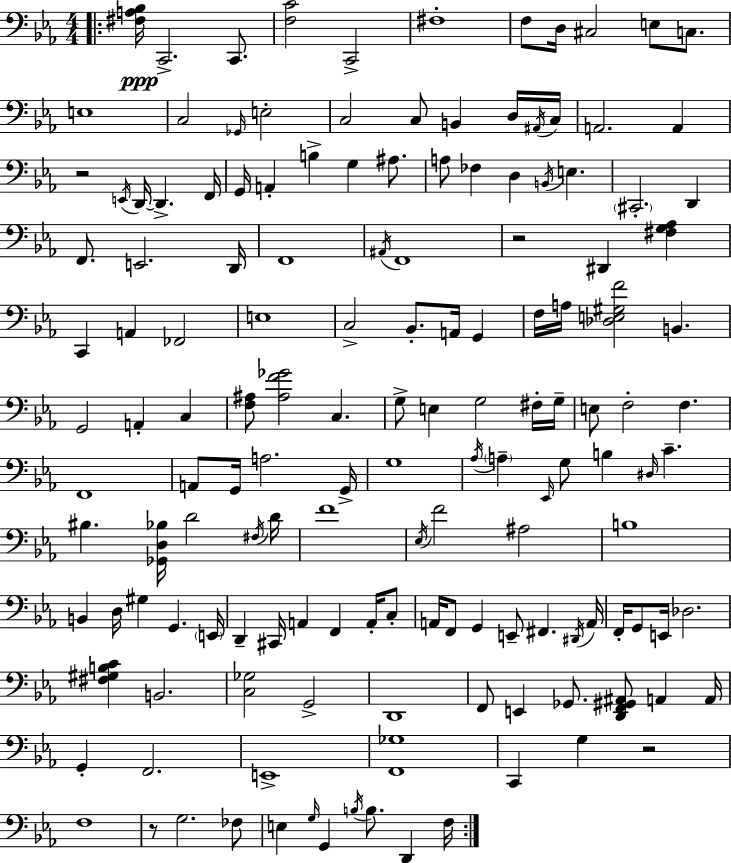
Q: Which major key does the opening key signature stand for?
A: Eb major